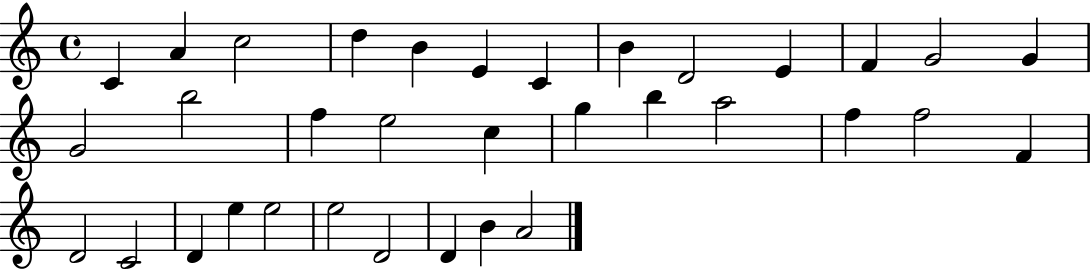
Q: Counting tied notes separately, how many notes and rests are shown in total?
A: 34